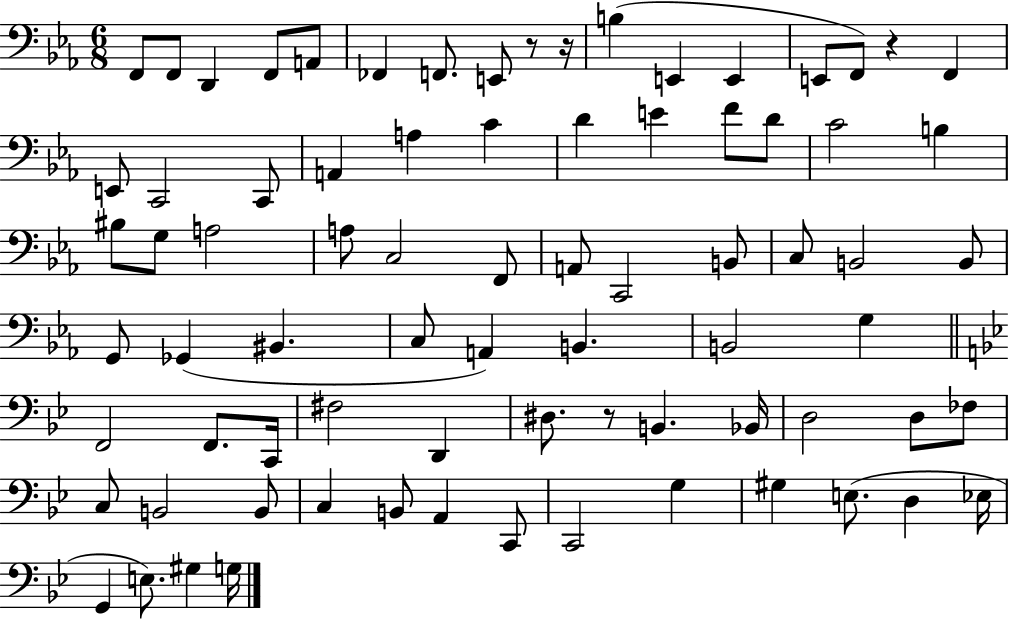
F2/e F2/e D2/q F2/e A2/e Fb2/q F2/e. E2/e R/e R/s B3/q E2/q E2/q E2/e F2/e R/q F2/q E2/e C2/h C2/e A2/q A3/q C4/q D4/q E4/q F4/e D4/e C4/h B3/q B#3/e G3/e A3/h A3/e C3/h F2/e A2/e C2/h B2/e C3/e B2/h B2/e G2/e Gb2/q B#2/q. C3/e A2/q B2/q. B2/h G3/q F2/h F2/e. C2/s F#3/h D2/q D#3/e. R/e B2/q. Bb2/s D3/h D3/e Fb3/e C3/e B2/h B2/e C3/q B2/e A2/q C2/e C2/h G3/q G#3/q E3/e. D3/q Eb3/s G2/q E3/e. G#3/q G3/s